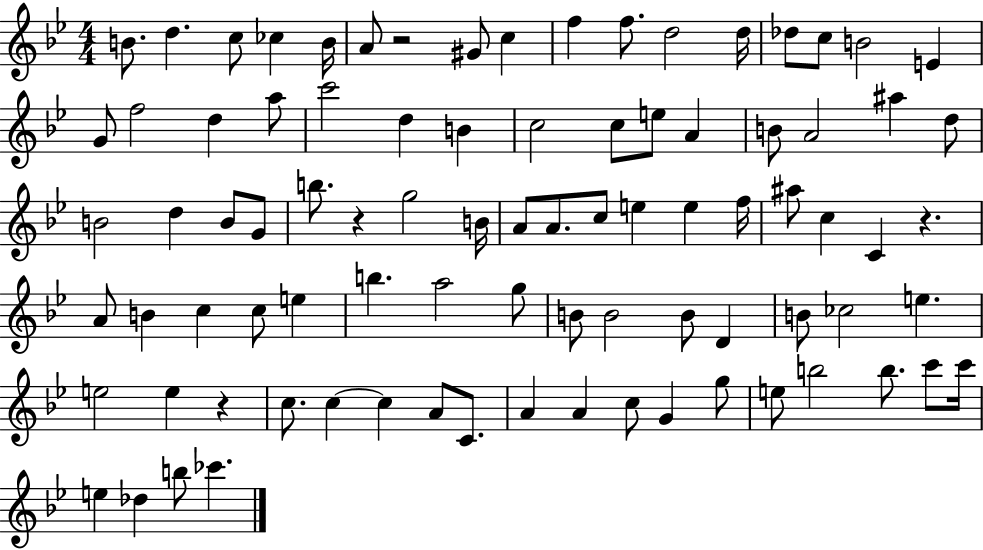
B4/e. D5/q. C5/e Cb5/q B4/s A4/e R/h G#4/e C5/q F5/q F5/e. D5/h D5/s Db5/e C5/e B4/h E4/q G4/e F5/h D5/q A5/e C6/h D5/q B4/q C5/h C5/e E5/e A4/q B4/e A4/h A#5/q D5/e B4/h D5/q B4/e G4/e B5/e. R/q G5/h B4/s A4/e A4/e. C5/e E5/q E5/q F5/s A#5/e C5/q C4/q R/q. A4/e B4/q C5/q C5/e E5/q B5/q. A5/h G5/e B4/e B4/h B4/e D4/q B4/e Cb5/h E5/q. E5/h E5/q R/q C5/e. C5/q C5/q A4/e C4/e. A4/q A4/q C5/e G4/q G5/e E5/e B5/h B5/e. C6/e C6/s E5/q Db5/q B5/e Cb6/q.